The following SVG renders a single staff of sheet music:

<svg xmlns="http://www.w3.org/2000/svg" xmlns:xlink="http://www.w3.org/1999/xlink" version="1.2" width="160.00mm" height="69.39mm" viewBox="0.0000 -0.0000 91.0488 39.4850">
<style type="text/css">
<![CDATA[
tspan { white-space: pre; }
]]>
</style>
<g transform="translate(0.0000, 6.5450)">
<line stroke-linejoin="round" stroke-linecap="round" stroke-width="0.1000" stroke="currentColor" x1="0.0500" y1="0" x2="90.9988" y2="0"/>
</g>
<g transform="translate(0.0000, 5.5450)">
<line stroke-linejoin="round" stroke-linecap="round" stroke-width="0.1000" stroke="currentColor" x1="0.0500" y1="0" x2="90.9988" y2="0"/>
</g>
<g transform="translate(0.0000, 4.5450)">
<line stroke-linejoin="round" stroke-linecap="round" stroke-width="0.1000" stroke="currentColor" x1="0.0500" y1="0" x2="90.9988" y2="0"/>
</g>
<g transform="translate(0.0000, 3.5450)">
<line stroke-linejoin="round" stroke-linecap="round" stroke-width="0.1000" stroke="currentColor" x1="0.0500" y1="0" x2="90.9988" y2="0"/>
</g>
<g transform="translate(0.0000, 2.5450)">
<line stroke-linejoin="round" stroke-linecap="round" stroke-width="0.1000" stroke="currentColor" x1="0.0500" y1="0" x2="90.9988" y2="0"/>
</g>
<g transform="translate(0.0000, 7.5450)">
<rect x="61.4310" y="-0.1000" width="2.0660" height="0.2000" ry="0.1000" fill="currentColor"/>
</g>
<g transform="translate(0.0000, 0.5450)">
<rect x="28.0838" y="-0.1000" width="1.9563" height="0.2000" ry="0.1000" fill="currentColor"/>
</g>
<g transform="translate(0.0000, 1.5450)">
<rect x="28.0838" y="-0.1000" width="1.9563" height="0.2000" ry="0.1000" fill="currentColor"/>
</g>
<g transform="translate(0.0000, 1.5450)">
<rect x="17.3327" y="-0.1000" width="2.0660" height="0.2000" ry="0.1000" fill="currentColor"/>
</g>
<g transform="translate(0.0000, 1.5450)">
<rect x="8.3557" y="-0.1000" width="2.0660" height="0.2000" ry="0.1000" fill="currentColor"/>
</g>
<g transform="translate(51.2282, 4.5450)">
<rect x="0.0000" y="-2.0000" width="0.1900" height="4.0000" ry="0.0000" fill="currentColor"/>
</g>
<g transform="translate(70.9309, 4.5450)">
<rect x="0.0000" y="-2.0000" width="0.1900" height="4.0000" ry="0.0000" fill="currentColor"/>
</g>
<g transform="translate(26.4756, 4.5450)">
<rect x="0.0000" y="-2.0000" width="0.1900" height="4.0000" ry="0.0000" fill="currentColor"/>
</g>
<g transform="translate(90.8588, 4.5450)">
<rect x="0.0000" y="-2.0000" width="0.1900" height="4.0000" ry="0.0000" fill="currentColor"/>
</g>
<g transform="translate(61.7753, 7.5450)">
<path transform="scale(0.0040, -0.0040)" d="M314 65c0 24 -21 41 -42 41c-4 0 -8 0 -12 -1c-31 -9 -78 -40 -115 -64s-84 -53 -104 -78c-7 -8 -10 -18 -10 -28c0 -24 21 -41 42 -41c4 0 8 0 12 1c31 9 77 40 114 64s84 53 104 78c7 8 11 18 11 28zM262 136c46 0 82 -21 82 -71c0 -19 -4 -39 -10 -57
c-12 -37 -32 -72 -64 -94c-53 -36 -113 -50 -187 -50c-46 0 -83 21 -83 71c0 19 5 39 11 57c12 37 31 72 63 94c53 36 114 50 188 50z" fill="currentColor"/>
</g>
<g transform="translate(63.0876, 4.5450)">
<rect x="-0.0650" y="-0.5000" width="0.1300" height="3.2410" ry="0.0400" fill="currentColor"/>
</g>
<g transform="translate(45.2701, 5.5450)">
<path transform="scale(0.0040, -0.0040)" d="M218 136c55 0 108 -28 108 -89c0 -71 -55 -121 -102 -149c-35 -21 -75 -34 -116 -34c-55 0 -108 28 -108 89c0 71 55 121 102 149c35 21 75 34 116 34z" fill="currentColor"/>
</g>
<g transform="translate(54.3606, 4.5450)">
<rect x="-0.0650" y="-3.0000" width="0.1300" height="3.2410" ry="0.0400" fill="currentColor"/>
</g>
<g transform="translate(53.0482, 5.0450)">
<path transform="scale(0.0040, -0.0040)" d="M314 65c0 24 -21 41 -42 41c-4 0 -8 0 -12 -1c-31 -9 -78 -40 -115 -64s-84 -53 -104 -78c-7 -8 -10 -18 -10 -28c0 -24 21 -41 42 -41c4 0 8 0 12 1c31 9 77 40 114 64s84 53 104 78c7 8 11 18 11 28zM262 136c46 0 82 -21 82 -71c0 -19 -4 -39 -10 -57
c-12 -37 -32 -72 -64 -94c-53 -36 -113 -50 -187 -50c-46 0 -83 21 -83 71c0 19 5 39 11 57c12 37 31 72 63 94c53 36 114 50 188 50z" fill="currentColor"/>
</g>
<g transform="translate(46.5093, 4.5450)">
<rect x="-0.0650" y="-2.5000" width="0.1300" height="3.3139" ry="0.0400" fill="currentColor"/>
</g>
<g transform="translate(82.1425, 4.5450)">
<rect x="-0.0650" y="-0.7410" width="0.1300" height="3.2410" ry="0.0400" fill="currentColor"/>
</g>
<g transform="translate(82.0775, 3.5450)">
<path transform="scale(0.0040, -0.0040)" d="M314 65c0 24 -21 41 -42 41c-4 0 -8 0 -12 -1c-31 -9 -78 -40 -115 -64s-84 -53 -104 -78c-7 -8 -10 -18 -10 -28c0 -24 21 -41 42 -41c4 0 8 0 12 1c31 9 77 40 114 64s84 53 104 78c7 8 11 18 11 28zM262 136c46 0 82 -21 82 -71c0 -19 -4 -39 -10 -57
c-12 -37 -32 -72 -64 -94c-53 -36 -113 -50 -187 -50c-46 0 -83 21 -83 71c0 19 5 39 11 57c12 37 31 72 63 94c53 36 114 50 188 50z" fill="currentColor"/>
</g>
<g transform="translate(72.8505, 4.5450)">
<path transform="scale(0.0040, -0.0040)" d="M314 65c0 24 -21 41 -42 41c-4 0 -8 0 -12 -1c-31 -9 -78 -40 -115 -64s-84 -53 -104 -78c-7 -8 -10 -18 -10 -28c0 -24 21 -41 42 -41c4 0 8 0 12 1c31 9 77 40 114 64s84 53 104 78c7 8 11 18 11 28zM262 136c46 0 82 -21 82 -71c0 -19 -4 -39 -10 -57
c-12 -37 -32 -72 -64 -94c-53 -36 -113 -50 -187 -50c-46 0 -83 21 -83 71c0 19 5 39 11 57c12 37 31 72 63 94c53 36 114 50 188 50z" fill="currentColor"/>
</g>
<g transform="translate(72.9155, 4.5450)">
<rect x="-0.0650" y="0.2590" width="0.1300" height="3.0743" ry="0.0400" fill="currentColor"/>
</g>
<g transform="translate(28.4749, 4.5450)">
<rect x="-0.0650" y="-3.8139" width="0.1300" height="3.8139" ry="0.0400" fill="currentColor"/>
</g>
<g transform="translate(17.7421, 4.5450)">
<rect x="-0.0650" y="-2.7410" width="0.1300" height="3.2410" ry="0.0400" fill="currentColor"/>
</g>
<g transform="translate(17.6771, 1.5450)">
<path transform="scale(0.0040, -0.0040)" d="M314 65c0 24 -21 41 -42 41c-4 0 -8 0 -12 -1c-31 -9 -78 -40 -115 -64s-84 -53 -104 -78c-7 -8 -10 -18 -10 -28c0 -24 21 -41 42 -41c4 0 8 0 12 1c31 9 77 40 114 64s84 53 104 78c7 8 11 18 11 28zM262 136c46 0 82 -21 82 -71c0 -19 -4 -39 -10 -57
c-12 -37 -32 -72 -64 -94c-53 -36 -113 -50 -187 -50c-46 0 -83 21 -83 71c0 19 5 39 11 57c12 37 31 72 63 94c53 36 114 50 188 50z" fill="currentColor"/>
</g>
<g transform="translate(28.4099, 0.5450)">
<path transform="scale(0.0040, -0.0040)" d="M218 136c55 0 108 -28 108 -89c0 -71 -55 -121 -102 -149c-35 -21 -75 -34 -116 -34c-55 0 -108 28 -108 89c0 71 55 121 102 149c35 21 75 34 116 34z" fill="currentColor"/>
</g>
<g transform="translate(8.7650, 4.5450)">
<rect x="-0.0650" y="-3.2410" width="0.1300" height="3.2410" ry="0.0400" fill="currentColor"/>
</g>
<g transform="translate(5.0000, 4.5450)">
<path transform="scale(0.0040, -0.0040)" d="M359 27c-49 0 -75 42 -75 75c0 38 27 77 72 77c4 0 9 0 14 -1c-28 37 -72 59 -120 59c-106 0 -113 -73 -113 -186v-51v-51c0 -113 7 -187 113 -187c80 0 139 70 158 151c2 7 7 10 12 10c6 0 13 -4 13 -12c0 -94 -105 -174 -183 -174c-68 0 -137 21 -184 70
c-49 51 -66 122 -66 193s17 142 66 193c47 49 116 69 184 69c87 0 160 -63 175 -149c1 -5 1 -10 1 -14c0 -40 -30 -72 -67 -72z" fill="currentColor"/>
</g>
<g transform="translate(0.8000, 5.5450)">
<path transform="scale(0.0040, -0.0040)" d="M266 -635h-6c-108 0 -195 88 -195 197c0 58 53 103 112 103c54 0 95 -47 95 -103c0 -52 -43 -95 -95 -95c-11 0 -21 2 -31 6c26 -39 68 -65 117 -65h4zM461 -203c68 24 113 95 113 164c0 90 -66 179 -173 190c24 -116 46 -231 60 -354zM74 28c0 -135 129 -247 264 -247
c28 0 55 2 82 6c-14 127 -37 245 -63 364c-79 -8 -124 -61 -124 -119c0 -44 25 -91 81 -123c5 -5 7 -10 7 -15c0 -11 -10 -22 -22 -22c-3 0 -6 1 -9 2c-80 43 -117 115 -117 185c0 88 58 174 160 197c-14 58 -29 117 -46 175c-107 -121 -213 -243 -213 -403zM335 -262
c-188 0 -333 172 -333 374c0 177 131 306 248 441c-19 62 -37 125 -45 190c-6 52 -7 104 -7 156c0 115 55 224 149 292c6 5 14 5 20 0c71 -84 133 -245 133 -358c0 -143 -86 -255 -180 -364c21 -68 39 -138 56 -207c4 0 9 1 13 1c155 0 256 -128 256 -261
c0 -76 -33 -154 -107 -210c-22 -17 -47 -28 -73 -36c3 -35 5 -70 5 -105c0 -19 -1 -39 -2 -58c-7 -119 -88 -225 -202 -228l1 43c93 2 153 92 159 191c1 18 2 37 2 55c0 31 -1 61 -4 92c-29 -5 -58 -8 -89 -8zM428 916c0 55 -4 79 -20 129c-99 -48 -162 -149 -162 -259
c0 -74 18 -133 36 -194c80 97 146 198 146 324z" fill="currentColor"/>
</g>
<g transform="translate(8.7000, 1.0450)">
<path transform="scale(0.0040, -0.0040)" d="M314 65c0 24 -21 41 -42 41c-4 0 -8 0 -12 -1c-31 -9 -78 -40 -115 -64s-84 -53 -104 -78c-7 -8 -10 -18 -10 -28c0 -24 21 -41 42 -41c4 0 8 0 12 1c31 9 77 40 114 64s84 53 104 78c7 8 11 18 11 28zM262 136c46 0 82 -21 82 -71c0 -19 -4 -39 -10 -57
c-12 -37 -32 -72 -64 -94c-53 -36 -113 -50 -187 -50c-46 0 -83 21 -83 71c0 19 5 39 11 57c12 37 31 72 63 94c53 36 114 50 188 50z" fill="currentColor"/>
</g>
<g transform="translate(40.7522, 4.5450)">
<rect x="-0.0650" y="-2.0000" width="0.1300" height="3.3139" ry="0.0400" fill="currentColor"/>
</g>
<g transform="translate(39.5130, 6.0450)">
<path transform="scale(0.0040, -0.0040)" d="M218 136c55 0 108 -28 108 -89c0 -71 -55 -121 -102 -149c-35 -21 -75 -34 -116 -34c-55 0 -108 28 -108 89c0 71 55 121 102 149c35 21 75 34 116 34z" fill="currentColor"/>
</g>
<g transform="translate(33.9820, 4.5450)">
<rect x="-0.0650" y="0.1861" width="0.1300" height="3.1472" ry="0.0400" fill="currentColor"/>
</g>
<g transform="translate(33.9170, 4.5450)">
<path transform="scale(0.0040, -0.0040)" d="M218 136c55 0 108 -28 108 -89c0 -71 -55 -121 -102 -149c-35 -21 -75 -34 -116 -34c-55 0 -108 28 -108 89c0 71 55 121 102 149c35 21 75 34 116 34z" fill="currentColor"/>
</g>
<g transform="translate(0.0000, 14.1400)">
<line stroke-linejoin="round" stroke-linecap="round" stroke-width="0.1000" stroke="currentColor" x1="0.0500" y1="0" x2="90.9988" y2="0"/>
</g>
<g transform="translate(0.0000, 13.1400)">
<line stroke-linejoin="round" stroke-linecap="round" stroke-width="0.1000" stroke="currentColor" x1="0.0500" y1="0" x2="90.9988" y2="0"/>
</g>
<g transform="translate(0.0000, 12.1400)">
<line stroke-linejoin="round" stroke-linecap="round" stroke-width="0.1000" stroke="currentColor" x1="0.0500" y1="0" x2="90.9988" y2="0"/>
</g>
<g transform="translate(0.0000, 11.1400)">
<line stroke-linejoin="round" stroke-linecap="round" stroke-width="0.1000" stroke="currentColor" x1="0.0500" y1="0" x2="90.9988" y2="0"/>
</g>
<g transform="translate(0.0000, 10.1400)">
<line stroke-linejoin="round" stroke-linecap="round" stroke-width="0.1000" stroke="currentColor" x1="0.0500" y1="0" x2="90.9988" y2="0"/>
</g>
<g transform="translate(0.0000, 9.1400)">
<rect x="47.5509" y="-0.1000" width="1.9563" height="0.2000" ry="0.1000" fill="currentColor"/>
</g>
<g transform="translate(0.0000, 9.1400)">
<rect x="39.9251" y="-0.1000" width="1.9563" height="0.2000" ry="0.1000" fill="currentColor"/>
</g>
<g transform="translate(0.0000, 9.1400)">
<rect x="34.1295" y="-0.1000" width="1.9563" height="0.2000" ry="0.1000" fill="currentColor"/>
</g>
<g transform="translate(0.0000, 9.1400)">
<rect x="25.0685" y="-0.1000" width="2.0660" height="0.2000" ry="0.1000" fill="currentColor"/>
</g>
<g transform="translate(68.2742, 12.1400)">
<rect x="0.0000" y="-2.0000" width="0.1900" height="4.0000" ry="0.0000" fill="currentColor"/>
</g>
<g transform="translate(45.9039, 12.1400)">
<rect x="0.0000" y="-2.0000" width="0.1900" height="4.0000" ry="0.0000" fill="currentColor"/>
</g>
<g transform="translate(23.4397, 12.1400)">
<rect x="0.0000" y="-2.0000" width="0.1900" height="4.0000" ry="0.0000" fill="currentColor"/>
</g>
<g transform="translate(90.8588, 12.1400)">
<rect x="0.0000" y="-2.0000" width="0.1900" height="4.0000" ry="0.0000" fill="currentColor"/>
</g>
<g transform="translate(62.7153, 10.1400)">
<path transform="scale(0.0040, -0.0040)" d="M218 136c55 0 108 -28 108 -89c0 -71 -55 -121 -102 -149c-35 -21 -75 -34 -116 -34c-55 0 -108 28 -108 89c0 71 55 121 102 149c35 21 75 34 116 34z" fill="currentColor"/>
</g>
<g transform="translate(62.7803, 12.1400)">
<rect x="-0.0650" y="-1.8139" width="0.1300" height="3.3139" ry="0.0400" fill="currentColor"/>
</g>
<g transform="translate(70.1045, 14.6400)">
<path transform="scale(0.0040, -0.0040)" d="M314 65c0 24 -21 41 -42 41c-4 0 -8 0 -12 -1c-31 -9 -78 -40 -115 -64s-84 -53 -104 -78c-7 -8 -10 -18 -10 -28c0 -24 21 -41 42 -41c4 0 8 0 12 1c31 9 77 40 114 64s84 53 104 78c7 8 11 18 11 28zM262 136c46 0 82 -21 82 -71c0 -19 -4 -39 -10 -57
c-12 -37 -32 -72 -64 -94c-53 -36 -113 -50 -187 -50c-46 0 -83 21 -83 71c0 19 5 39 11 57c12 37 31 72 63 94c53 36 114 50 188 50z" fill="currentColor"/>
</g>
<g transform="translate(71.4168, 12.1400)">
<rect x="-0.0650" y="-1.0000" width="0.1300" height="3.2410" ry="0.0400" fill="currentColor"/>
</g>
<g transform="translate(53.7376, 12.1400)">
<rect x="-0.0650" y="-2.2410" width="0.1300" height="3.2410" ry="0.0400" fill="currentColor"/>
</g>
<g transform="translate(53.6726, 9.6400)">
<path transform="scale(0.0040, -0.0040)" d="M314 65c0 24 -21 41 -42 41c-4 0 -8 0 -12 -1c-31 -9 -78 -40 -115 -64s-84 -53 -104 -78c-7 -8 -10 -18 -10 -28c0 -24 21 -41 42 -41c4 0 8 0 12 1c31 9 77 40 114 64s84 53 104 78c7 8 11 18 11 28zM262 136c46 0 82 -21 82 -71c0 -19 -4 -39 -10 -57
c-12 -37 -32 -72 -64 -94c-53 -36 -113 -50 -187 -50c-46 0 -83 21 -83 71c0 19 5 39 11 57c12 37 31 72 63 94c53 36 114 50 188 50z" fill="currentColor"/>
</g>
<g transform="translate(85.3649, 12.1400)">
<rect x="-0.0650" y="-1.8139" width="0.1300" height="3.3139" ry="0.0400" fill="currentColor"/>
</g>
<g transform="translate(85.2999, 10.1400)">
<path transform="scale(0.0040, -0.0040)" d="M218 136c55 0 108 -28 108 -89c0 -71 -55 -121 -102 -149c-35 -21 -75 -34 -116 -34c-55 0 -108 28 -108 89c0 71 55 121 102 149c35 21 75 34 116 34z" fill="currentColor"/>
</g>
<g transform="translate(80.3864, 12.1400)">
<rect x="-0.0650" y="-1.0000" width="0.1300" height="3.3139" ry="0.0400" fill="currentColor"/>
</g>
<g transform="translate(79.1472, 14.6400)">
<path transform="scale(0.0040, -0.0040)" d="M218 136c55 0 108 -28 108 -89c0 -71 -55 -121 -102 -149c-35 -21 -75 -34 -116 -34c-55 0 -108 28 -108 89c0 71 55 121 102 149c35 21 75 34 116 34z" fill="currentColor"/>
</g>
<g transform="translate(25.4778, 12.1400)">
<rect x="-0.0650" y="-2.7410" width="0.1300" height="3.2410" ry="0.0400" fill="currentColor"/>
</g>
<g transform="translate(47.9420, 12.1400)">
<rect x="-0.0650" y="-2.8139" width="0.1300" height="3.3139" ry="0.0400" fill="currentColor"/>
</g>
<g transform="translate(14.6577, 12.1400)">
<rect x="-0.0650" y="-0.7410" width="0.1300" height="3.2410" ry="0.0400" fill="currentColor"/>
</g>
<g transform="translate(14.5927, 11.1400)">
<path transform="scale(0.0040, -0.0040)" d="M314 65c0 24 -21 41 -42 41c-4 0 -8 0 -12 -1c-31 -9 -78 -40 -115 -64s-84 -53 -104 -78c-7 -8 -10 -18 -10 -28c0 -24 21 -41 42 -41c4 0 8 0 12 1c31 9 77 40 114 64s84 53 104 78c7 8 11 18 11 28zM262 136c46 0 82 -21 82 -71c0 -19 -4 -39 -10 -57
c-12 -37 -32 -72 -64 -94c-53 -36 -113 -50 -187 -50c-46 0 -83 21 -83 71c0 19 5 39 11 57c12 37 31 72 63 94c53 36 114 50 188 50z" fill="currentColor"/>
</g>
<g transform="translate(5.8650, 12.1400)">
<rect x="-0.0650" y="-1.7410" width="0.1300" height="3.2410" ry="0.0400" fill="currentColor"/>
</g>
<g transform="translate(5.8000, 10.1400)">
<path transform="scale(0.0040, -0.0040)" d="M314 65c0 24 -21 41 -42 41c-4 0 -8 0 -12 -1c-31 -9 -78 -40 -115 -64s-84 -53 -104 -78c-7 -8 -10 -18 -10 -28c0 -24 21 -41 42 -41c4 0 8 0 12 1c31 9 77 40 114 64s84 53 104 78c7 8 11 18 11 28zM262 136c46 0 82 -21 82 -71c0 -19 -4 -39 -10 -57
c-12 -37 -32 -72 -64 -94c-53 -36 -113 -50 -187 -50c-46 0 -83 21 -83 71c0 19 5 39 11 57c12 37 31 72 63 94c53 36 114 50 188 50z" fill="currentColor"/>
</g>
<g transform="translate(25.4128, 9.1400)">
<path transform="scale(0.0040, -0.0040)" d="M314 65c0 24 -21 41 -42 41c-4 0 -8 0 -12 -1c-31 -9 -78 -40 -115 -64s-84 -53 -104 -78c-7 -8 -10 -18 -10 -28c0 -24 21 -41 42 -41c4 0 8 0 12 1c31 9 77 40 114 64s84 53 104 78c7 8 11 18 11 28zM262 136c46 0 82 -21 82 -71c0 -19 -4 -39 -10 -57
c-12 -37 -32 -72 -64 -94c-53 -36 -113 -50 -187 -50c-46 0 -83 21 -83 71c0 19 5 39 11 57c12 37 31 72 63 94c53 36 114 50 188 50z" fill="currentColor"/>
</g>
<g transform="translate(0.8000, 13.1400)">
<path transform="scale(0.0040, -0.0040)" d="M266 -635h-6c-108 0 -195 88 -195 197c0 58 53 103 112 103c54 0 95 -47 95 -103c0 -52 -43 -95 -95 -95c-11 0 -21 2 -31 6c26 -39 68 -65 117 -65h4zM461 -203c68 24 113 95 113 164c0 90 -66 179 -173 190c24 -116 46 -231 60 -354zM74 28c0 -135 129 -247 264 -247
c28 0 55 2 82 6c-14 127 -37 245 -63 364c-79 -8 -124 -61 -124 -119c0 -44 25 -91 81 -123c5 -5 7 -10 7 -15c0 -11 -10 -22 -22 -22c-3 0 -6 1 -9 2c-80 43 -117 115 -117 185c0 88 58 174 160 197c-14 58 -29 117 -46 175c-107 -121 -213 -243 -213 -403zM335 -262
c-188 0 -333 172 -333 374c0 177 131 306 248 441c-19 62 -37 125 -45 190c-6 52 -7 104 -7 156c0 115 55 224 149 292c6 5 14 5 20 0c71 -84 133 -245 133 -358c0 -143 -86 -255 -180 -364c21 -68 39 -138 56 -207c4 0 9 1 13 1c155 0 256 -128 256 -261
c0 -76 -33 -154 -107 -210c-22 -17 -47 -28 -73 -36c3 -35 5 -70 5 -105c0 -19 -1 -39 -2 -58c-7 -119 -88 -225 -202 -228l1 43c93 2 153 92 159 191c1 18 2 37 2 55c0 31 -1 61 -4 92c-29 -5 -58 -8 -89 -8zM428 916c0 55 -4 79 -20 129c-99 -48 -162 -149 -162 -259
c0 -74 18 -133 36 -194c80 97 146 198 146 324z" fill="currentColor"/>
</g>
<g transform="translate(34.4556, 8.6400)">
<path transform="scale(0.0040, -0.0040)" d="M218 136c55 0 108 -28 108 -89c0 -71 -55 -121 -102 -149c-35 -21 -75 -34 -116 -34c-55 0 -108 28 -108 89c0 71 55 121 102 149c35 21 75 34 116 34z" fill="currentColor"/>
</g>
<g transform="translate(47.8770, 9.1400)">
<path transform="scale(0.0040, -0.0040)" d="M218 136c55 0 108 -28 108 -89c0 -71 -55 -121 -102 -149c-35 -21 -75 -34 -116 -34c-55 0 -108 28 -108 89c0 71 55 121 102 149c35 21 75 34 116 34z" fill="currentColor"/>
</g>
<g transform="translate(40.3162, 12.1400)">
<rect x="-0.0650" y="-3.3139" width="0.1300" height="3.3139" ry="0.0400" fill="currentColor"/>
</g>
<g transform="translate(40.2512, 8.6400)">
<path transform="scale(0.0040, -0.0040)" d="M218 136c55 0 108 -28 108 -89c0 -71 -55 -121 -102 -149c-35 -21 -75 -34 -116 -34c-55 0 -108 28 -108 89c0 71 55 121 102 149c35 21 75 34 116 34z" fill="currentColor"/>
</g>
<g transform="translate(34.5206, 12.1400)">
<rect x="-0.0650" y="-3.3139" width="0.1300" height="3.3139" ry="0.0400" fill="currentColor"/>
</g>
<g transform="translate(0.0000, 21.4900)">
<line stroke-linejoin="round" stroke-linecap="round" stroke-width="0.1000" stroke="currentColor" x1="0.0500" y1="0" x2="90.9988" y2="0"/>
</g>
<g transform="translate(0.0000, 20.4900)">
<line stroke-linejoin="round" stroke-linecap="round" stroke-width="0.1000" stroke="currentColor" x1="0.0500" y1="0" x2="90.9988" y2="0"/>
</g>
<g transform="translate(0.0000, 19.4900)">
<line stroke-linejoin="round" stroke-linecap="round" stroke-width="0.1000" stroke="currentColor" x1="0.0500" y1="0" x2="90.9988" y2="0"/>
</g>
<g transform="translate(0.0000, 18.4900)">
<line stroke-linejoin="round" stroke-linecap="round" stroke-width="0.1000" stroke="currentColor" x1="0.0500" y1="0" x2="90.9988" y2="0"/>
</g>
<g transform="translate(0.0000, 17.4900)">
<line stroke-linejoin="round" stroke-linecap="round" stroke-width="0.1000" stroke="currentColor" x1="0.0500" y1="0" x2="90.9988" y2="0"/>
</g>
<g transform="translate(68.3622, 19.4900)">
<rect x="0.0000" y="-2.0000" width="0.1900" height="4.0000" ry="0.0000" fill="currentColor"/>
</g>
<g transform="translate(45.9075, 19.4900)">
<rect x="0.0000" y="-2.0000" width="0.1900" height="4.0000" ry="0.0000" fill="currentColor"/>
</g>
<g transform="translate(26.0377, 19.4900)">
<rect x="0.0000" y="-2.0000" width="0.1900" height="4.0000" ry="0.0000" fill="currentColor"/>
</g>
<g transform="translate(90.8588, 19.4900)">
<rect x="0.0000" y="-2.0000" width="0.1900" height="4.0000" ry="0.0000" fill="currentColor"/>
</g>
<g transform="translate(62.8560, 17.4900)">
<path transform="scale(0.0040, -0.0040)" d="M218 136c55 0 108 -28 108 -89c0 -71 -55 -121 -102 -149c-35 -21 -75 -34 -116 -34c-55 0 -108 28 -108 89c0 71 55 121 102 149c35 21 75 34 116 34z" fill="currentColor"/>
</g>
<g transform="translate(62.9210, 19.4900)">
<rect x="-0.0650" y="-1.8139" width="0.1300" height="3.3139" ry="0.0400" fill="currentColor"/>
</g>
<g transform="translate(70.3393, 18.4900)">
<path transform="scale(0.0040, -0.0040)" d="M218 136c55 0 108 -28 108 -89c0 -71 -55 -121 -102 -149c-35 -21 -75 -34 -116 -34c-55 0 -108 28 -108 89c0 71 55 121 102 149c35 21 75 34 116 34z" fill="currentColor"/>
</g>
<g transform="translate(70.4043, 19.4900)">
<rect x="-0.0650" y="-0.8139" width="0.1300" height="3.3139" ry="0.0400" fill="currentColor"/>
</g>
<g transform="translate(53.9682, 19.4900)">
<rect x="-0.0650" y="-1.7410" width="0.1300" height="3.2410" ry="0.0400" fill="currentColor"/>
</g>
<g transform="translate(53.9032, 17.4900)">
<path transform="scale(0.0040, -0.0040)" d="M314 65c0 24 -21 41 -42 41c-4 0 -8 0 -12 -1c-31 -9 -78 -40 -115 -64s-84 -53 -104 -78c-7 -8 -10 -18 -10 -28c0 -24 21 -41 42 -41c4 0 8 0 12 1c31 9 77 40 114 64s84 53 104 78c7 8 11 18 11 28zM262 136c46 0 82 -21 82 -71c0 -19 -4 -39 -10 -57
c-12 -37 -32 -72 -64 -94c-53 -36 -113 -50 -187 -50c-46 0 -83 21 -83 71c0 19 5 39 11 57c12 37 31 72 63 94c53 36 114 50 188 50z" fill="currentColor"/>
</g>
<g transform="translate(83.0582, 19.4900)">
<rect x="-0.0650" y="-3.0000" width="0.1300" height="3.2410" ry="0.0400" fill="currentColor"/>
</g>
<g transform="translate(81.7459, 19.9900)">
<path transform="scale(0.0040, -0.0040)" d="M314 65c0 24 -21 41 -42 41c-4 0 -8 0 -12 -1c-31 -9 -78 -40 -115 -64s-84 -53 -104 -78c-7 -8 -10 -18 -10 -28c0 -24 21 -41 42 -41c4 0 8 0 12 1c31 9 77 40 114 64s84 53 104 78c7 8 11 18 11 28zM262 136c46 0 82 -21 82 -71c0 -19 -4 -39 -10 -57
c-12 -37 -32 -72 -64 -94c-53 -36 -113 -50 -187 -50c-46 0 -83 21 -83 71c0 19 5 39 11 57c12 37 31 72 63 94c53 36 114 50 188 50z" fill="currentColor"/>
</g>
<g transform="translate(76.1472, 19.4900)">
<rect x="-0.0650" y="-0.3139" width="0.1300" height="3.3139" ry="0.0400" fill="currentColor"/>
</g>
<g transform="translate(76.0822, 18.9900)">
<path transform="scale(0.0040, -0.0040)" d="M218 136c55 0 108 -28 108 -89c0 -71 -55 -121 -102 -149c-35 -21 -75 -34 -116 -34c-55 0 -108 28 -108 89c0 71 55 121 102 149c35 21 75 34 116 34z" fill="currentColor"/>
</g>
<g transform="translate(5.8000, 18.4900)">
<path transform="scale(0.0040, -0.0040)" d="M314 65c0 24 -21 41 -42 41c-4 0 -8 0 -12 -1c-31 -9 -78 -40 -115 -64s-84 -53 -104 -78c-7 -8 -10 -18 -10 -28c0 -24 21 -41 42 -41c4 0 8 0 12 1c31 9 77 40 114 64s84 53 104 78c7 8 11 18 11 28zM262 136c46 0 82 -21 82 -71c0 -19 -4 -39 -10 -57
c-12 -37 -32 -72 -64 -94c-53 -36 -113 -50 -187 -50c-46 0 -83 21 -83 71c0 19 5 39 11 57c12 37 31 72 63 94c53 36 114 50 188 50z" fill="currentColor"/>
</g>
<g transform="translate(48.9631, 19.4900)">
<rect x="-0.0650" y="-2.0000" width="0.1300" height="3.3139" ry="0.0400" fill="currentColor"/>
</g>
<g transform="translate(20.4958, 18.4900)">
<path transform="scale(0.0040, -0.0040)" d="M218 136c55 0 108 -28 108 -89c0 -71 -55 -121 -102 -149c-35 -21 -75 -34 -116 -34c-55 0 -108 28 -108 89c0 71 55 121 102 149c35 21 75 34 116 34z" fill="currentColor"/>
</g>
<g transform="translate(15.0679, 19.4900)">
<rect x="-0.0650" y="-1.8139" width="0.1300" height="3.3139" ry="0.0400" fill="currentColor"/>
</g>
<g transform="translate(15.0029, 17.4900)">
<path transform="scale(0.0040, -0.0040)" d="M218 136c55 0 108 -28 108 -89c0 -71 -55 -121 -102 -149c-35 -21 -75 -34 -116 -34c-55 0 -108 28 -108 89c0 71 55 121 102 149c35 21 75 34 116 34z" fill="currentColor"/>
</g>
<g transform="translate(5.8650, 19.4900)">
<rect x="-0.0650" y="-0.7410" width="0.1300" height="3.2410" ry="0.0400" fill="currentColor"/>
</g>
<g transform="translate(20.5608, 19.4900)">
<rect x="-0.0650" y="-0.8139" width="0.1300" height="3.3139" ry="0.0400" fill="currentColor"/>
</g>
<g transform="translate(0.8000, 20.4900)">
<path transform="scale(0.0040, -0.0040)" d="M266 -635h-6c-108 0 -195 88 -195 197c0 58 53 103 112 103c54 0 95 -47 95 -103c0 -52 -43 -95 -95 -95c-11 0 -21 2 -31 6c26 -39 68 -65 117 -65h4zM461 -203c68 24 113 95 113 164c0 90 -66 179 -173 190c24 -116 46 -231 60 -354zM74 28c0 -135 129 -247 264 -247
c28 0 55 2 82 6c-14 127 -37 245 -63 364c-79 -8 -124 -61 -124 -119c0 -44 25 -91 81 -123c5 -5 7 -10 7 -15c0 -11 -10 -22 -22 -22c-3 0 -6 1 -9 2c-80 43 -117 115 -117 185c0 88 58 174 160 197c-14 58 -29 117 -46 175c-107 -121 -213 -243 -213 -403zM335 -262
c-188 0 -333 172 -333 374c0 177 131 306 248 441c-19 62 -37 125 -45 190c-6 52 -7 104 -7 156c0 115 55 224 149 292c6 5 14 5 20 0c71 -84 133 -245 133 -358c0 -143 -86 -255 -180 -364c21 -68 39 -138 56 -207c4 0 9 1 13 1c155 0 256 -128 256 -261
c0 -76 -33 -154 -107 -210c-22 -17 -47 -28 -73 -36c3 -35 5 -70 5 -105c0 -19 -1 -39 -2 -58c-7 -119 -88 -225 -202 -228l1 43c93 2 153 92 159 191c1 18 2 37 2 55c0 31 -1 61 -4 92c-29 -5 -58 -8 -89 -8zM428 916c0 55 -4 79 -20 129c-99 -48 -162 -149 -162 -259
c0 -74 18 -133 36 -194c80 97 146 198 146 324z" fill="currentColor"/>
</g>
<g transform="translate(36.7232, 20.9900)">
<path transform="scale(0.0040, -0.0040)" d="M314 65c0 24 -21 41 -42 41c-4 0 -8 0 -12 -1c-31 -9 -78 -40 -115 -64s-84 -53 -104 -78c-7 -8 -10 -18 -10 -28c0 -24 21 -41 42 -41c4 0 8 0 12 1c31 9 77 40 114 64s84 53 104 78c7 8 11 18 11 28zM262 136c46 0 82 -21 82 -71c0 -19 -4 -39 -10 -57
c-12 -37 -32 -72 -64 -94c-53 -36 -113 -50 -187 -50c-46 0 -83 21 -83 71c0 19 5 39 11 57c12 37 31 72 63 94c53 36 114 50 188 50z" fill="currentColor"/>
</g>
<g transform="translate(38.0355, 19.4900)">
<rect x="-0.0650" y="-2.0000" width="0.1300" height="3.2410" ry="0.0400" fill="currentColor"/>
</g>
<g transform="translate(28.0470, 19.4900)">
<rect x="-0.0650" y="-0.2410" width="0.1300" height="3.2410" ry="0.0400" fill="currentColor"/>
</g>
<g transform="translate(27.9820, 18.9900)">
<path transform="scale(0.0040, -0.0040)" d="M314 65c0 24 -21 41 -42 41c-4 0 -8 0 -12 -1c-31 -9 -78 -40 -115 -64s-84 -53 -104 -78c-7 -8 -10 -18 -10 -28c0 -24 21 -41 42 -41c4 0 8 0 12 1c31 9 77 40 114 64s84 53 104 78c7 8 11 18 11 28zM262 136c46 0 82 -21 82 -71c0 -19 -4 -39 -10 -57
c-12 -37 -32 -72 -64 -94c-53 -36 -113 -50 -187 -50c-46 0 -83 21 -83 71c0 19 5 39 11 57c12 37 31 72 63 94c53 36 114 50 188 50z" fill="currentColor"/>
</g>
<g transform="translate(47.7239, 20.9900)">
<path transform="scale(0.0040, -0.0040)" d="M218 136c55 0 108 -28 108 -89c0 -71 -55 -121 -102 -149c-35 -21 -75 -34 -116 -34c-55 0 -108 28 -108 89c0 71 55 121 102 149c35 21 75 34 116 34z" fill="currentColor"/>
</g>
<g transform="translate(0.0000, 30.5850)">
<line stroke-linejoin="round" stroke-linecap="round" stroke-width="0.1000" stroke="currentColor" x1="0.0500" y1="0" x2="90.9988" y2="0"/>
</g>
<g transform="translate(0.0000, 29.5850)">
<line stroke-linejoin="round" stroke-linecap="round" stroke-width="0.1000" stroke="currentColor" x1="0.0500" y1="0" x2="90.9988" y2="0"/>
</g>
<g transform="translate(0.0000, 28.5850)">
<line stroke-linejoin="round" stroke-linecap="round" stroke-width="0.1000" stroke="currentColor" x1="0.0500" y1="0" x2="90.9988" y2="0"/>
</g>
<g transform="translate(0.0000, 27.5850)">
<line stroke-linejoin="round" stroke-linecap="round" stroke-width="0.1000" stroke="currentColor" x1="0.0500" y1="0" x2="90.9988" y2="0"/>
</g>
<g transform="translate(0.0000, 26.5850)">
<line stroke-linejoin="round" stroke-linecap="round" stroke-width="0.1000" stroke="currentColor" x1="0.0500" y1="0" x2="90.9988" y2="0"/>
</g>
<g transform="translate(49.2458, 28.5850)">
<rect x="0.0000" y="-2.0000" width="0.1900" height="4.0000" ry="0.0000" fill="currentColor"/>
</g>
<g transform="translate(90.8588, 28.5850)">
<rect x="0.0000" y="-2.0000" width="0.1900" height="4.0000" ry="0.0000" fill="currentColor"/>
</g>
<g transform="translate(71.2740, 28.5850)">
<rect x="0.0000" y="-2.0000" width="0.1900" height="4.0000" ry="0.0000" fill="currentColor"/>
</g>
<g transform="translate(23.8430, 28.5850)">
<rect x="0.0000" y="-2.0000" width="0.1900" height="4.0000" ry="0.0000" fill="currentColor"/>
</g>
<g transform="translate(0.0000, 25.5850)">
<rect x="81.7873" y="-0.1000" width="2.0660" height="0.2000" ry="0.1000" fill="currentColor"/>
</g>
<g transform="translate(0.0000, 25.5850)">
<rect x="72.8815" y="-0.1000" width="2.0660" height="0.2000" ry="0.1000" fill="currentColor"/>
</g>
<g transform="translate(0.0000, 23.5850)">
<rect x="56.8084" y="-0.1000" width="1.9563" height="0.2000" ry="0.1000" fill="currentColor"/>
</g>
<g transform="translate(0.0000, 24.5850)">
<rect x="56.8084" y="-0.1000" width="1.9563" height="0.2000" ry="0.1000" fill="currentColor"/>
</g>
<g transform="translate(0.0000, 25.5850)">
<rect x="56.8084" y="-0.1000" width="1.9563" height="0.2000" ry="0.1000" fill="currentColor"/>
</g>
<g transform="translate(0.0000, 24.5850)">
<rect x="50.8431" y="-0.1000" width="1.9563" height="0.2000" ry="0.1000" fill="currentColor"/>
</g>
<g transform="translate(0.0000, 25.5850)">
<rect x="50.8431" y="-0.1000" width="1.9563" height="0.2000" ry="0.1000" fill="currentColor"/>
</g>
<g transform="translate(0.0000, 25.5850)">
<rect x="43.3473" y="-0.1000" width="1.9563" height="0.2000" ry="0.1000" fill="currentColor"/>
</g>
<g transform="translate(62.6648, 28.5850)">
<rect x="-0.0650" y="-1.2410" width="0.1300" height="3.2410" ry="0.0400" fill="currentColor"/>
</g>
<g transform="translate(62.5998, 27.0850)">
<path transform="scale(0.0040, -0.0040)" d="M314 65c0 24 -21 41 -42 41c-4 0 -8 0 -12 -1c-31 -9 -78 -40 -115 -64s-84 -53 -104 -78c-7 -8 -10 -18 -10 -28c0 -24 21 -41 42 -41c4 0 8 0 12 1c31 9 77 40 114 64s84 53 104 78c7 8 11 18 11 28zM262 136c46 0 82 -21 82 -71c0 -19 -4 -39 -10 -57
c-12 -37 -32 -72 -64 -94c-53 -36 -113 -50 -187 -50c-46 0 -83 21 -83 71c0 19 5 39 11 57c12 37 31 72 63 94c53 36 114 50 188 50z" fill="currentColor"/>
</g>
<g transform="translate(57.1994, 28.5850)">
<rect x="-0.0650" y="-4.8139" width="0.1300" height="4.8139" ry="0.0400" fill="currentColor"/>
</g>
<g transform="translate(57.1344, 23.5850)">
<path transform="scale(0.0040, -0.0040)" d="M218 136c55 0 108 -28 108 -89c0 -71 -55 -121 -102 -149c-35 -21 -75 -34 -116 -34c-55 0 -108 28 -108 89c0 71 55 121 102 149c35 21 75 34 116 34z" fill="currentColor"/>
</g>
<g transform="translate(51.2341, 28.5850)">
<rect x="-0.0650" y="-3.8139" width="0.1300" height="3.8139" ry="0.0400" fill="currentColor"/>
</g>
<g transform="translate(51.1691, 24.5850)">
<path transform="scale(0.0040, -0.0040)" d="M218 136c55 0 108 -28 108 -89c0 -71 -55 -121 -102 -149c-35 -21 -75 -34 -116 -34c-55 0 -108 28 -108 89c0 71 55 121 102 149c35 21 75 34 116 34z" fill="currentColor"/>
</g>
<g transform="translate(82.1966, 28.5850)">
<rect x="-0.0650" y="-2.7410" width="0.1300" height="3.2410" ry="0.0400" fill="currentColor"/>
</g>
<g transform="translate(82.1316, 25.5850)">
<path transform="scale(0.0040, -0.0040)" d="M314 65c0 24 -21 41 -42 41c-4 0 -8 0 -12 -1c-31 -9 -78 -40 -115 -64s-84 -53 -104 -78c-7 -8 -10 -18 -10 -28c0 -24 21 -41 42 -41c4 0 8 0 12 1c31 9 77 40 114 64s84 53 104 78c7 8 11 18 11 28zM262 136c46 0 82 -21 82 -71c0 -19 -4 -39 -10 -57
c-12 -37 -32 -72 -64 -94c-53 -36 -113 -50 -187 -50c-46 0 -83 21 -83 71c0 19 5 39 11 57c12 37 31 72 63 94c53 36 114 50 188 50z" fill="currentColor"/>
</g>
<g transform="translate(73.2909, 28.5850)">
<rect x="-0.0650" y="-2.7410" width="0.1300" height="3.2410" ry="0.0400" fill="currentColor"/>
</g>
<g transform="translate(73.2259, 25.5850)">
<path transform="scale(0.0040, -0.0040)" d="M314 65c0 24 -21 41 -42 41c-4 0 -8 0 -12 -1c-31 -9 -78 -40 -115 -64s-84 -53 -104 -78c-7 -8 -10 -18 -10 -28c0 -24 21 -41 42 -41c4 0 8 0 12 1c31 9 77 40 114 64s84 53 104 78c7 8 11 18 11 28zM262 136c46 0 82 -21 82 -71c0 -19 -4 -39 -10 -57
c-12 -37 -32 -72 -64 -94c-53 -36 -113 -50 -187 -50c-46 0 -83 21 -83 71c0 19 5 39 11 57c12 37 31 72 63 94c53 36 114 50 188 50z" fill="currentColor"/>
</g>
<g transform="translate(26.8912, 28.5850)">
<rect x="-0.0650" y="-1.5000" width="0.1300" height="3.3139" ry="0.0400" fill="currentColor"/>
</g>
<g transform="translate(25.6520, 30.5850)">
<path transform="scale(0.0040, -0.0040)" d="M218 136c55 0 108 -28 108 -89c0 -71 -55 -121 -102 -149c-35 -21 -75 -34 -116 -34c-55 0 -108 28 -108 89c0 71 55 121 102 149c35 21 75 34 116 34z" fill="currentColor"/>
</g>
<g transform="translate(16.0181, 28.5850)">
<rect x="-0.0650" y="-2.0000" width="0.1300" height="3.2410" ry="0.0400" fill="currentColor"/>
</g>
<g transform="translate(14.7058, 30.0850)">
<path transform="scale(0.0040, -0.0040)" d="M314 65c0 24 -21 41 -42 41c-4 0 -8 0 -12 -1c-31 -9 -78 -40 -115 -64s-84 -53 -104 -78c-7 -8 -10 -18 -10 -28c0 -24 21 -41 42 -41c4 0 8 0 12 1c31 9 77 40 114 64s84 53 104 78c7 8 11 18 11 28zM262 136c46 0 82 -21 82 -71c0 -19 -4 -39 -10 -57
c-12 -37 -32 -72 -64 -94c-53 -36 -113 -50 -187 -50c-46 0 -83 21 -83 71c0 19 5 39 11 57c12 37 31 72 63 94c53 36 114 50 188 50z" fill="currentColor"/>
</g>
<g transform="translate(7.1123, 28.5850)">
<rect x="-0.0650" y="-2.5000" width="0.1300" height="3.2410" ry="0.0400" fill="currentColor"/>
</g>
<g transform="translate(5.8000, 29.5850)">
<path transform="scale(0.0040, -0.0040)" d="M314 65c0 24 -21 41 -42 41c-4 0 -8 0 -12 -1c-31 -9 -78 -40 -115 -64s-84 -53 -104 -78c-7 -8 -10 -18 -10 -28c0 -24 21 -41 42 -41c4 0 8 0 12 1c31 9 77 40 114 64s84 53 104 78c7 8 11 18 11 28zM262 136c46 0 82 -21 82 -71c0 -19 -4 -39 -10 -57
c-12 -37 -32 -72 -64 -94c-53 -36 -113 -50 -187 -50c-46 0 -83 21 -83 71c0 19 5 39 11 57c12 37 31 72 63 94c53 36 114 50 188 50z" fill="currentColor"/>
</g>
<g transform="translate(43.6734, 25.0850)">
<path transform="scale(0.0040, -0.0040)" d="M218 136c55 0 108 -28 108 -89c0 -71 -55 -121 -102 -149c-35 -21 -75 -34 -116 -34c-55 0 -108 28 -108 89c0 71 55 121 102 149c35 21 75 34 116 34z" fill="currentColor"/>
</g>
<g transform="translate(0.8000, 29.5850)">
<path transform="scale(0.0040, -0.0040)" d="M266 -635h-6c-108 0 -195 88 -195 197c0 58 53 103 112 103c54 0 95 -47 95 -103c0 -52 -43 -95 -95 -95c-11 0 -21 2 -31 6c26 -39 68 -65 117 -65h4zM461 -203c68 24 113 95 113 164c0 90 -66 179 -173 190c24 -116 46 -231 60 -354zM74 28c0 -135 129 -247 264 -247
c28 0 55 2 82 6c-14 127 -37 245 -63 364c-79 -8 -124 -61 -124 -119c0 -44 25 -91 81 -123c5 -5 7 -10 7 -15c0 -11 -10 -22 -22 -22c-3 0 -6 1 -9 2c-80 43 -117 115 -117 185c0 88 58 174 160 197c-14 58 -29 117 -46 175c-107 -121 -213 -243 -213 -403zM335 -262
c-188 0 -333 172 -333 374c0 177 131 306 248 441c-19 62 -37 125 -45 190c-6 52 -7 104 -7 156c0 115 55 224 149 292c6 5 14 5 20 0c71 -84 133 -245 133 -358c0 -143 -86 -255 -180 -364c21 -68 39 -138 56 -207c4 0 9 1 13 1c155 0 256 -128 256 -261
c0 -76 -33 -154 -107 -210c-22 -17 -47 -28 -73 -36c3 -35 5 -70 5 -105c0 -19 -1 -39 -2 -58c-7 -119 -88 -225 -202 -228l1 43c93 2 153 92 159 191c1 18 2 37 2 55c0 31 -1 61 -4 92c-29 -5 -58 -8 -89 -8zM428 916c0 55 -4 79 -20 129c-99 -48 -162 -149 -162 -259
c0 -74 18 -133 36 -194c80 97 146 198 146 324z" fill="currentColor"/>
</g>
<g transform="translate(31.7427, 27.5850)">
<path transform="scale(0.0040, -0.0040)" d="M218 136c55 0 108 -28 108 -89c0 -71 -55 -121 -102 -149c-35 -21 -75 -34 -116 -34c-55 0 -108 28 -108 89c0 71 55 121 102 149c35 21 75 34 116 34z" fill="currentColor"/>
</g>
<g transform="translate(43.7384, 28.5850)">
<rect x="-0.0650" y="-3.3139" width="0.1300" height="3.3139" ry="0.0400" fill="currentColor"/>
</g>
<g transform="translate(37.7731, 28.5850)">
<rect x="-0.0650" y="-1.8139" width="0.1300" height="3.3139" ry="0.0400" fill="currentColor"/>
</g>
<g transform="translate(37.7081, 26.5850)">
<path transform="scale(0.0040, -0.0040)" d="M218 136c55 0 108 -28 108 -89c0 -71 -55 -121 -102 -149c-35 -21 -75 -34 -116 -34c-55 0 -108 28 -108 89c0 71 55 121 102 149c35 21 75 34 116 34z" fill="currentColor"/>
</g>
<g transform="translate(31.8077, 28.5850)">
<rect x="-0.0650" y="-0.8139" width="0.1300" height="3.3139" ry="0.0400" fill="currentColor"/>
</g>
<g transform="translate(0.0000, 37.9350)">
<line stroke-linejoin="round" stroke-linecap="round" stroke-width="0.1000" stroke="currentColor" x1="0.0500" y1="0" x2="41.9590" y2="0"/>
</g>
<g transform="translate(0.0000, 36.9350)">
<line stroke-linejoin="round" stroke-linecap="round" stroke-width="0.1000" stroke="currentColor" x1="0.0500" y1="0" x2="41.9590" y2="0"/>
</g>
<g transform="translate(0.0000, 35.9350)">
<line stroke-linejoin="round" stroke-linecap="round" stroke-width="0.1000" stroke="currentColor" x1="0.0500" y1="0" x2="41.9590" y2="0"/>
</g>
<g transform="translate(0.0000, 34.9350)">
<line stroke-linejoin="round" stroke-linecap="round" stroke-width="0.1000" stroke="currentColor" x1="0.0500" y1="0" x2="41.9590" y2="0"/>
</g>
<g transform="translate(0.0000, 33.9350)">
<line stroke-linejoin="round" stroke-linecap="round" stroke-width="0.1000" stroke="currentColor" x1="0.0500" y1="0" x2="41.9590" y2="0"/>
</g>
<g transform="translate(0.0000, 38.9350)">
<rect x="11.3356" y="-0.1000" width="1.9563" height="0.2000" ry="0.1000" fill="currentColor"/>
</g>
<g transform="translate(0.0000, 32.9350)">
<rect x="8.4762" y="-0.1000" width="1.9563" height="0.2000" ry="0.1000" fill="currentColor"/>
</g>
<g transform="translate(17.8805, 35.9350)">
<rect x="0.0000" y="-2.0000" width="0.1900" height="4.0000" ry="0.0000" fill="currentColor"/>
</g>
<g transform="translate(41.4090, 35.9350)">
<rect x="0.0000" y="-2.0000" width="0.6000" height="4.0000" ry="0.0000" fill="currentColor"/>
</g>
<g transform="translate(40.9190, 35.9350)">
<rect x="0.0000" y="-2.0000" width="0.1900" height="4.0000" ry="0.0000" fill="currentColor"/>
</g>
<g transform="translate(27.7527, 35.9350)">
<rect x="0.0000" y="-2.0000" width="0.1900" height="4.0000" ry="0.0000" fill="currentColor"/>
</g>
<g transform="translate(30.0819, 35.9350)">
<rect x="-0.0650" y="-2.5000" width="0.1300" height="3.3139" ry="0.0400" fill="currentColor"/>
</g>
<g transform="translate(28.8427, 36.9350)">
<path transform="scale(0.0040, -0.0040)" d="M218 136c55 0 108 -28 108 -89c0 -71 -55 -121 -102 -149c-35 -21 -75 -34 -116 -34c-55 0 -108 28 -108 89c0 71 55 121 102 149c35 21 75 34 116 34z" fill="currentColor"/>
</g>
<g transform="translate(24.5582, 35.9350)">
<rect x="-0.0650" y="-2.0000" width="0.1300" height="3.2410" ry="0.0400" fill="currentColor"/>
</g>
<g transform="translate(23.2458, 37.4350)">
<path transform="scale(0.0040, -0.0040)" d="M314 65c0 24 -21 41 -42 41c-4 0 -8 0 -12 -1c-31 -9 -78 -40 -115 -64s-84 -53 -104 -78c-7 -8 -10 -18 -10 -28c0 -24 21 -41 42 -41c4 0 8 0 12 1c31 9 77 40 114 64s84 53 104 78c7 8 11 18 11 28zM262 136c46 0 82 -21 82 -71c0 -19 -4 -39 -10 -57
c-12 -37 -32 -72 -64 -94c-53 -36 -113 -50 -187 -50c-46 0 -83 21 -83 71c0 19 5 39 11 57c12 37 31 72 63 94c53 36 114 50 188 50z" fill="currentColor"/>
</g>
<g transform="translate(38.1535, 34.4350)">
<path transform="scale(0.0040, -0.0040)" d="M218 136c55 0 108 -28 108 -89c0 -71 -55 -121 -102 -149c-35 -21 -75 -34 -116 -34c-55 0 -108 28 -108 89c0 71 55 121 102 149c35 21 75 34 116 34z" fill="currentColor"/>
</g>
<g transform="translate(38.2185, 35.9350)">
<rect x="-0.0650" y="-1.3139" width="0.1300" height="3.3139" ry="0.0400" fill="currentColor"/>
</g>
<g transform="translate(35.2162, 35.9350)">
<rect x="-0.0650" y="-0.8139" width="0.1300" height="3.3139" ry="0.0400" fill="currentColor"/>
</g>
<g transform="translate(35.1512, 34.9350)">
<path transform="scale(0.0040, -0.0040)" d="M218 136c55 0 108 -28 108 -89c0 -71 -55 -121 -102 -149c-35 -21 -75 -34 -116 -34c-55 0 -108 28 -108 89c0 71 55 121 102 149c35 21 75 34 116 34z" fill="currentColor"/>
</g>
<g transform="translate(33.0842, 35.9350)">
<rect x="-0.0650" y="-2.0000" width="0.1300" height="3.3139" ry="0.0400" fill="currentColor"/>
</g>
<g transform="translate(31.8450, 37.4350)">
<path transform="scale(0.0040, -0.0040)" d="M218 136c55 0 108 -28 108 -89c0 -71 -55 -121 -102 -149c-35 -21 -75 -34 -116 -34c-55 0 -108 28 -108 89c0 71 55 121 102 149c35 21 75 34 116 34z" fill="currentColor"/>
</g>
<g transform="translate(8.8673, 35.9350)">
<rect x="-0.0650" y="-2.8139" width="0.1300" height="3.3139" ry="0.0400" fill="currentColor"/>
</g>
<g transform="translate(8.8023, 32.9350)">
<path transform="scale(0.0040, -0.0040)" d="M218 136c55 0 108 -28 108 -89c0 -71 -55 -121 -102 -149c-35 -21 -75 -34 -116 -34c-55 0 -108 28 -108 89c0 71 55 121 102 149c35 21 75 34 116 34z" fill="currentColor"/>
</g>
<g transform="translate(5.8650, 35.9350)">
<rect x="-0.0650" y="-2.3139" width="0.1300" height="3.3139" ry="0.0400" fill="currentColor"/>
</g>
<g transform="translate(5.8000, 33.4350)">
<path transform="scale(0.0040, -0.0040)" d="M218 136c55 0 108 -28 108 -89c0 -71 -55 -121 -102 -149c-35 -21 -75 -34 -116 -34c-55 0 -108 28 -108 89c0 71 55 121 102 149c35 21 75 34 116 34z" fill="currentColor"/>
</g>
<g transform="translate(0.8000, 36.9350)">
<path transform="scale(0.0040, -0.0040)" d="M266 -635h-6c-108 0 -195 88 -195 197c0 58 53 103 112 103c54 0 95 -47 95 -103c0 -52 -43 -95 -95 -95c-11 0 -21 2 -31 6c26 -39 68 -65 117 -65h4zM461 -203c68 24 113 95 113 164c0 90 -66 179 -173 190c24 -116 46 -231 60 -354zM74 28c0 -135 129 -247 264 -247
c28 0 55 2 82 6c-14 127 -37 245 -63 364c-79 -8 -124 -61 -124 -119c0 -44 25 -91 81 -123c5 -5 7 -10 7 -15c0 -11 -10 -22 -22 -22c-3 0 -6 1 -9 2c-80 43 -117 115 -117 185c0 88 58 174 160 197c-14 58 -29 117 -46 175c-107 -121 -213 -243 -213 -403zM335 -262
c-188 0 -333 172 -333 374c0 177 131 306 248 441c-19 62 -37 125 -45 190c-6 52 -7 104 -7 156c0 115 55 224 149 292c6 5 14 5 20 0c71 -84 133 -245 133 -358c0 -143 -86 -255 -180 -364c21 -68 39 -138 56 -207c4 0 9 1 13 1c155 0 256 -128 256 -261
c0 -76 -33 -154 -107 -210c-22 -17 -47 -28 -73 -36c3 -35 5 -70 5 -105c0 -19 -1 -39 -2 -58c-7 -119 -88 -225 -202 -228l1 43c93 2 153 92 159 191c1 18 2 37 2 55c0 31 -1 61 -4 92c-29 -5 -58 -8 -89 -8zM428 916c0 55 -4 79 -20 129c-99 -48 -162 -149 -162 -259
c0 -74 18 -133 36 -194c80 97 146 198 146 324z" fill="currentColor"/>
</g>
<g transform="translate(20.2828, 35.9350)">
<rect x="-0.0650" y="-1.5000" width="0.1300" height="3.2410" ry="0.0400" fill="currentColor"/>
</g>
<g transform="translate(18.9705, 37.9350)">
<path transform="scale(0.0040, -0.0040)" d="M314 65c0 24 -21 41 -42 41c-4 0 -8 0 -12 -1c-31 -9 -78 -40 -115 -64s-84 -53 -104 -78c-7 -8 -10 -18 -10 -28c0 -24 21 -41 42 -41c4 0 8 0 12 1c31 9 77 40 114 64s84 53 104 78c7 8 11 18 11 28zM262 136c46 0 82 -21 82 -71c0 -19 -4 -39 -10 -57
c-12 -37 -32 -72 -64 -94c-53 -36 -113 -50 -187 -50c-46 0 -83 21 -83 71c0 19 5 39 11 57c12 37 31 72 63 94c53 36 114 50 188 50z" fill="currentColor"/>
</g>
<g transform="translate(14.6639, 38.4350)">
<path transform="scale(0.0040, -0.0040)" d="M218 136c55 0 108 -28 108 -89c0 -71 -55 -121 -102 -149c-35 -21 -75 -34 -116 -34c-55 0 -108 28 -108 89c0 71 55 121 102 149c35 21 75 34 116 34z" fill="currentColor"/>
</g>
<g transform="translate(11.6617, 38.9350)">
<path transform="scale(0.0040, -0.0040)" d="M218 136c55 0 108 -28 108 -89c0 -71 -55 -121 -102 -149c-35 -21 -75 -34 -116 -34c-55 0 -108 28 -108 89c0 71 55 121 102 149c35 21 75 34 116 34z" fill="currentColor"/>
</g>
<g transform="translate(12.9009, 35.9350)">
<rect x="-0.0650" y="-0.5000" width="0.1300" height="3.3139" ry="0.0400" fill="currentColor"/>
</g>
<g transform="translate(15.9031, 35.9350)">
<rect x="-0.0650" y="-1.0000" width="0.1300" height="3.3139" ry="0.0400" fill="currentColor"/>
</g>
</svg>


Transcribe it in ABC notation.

X:1
T:
M:C
L:1/8
K:C
b4 a4 | c'2 B2 F2 G2 | A4 C4 | B4 d4 |
f4 d4 | a4 b2 b2 | a2 g4 f2 | D4 D2 f2 |
d4 f2 d2 | c4 F4 | F2 f4 f2 | d2 c2 A4 |
G4 F4 | E2 d2 f2 b2 | c'2 e'2 e4 | a4 a4 |
g2 a2 C2 D2 | E4 F4 | G2 F2 d2 e2 |]